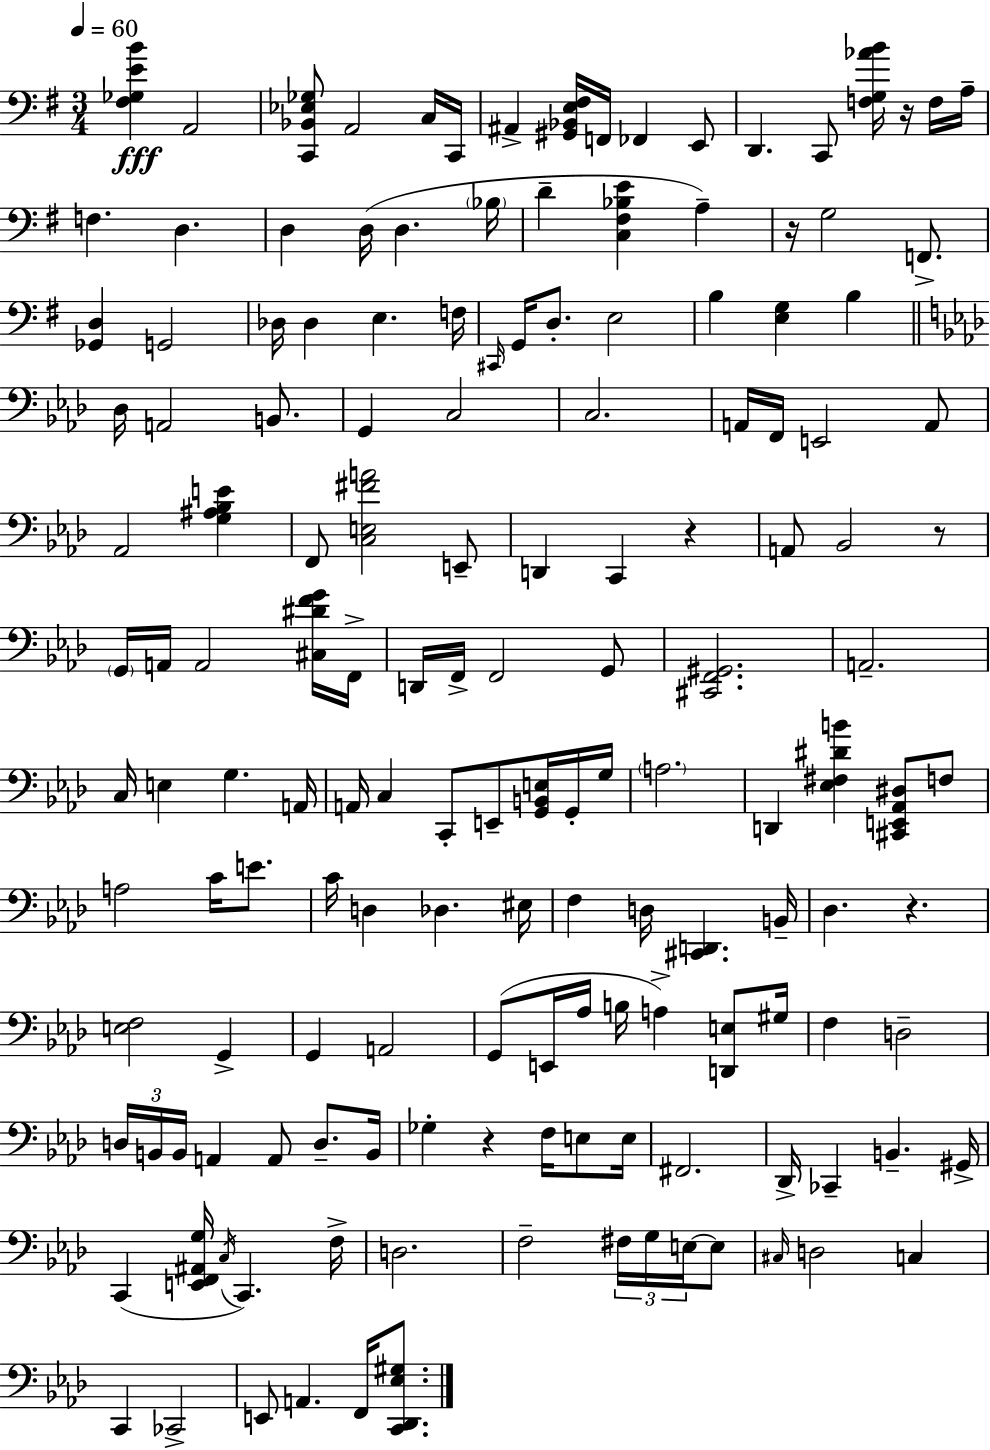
{
  \clef bass
  \numericTimeSignature
  \time 3/4
  \key e \minor
  \tempo 4 = 60
  <fis ges e' b'>4\fff a,2 | <c, bes, ees ges>8 a,2 c16 c,16 | ais,4-> <gis, bes, e fis>16 f,16 fes,4 e,8 | d,4. c,8 <f g aes' b'>16 r16 f16 a16-- | \break f4. d4. | d4 d16( d4. \parenthesize bes16 | d'4-- <c fis bes e'>4 a4--) | r16 g2 f,8.-> | \break <ges, d>4 g,2 | des16 des4 e4. f16 | \grace { cis,16 } g,16 d8.-. e2 | b4 <e g>4 b4 | \break \bar "||" \break \key aes \major des16 a,2 b,8. | g,4 c2 | c2. | a,16 f,16 e,2 a,8 | \break aes,2 <g ais bes e'>4 | f,8 <c e fis' a'>2 e,8-- | d,4 c,4 r4 | a,8 bes,2 r8 | \break \parenthesize g,16 a,16 a,2 <cis dis' f' g'>16 f,16-> | d,16 f,16-> f,2 g,8 | <cis, f, gis,>2. | a,2.-- | \break c16 e4 g4. a,16 | a,16 c4 c,8-. e,8-- <g, b, e>16 g,16-. g16 | \parenthesize a2. | d,4 <ees fis dis' b'>4 <cis, e, aes, dis>8 f8 | \break a2 c'16 e'8. | c'16 d4 des4. eis16 | f4 d16 <cis, d,>4. b,16-- | des4. r4. | \break <e f>2 g,4-> | g,4 a,2 | g,8( e,16 aes16 b16 a4->) <d, e>8 gis16 | f4 d2-- | \break \tuplet 3/2 { d16 b,16 b,16 } a,4 a,8 d8.-- b,16 | ges4-. r4 f16 e8 e16 | fis,2. | des,16-> ces,4-- b,4.-- gis,16-> | \break c,4( <e, f, ais, g>16 \acciaccatura { c16 } c,4.) f16-> | d2. | f2-- \tuplet 3/2 { fis16 g16 e16~ } e8 | \grace { cis16 } d2 c4 | \break c,4 ces,2-> | e,8 a,4. f,16 <c, des, ees gis>8. | \bar "|."
}